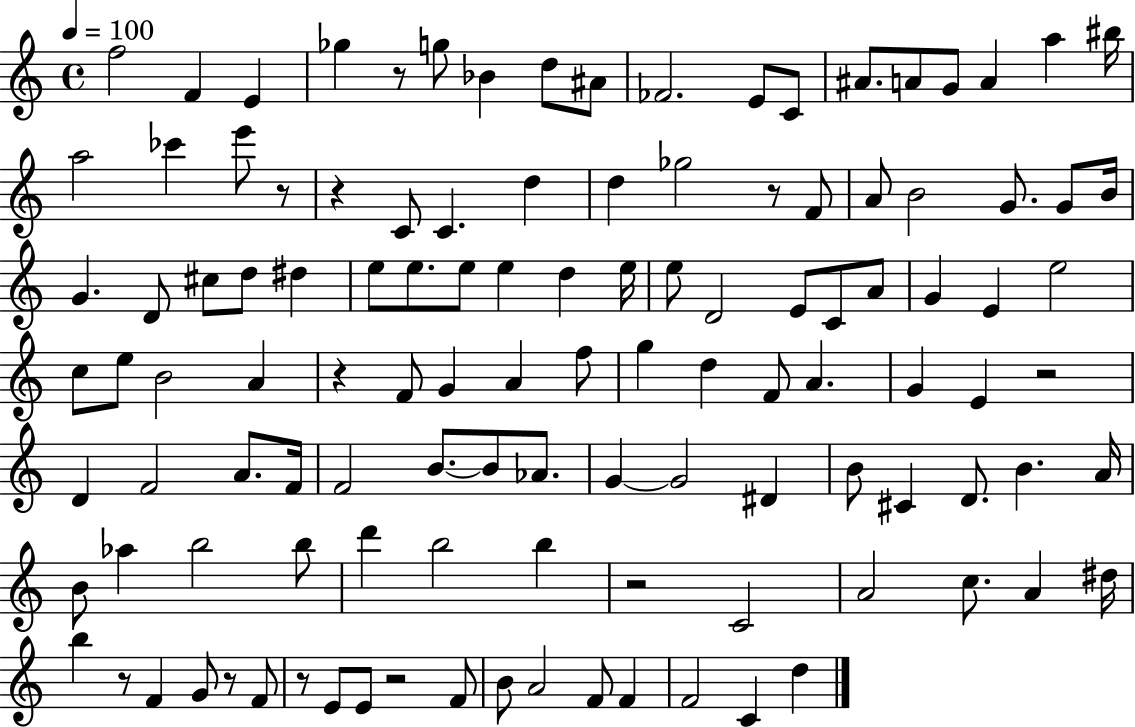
F5/h F4/q E4/q Gb5/q R/e G5/e Bb4/q D5/e A#4/e Fb4/h. E4/e C4/e A#4/e. A4/e G4/e A4/q A5/q B#5/s A5/h Cb6/q E6/e R/e R/q C4/e C4/q. D5/q D5/q Gb5/h R/e F4/e A4/e B4/h G4/e. G4/e B4/s G4/q. D4/e C#5/e D5/e D#5/q E5/e E5/e. E5/e E5/q D5/q E5/s E5/e D4/h E4/e C4/e A4/e G4/q E4/q E5/h C5/e E5/e B4/h A4/q R/q F4/e G4/q A4/q F5/e G5/q D5/q F4/e A4/q. G4/q E4/q R/h D4/q F4/h A4/e. F4/s F4/h B4/e. B4/e Ab4/e. G4/q G4/h D#4/q B4/e C#4/q D4/e. B4/q. A4/s B4/e Ab5/q B5/h B5/e D6/q B5/h B5/q R/h C4/h A4/h C5/e. A4/q D#5/s B5/q R/e F4/q G4/e R/e F4/e R/e E4/e E4/e R/h F4/e B4/e A4/h F4/e F4/q F4/h C4/q D5/q